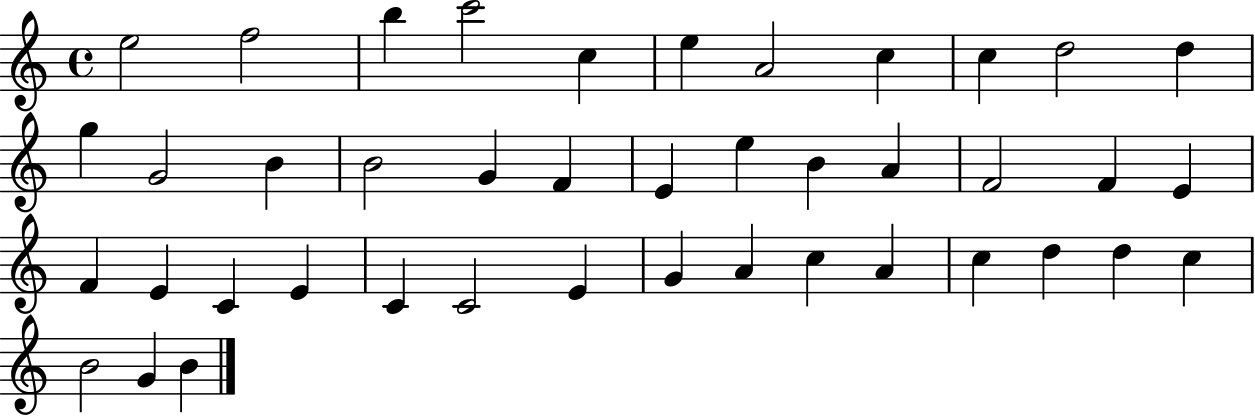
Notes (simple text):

E5/h F5/h B5/q C6/h C5/q E5/q A4/h C5/q C5/q D5/h D5/q G5/q G4/h B4/q B4/h G4/q F4/q E4/q E5/q B4/q A4/q F4/h F4/q E4/q F4/q E4/q C4/q E4/q C4/q C4/h E4/q G4/q A4/q C5/q A4/q C5/q D5/q D5/q C5/q B4/h G4/q B4/q